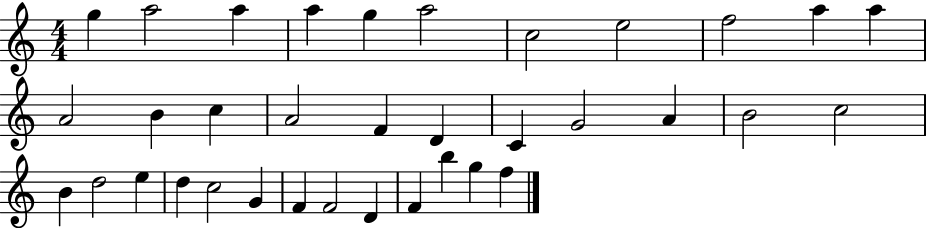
{
  \clef treble
  \numericTimeSignature
  \time 4/4
  \key c \major
  g''4 a''2 a''4 | a''4 g''4 a''2 | c''2 e''2 | f''2 a''4 a''4 | \break a'2 b'4 c''4 | a'2 f'4 d'4 | c'4 g'2 a'4 | b'2 c''2 | \break b'4 d''2 e''4 | d''4 c''2 g'4 | f'4 f'2 d'4 | f'4 b''4 g''4 f''4 | \break \bar "|."
}